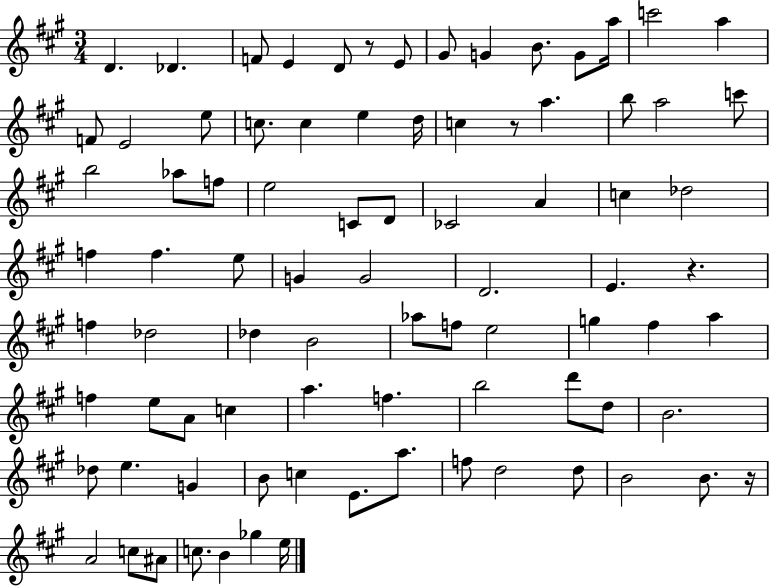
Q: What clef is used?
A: treble